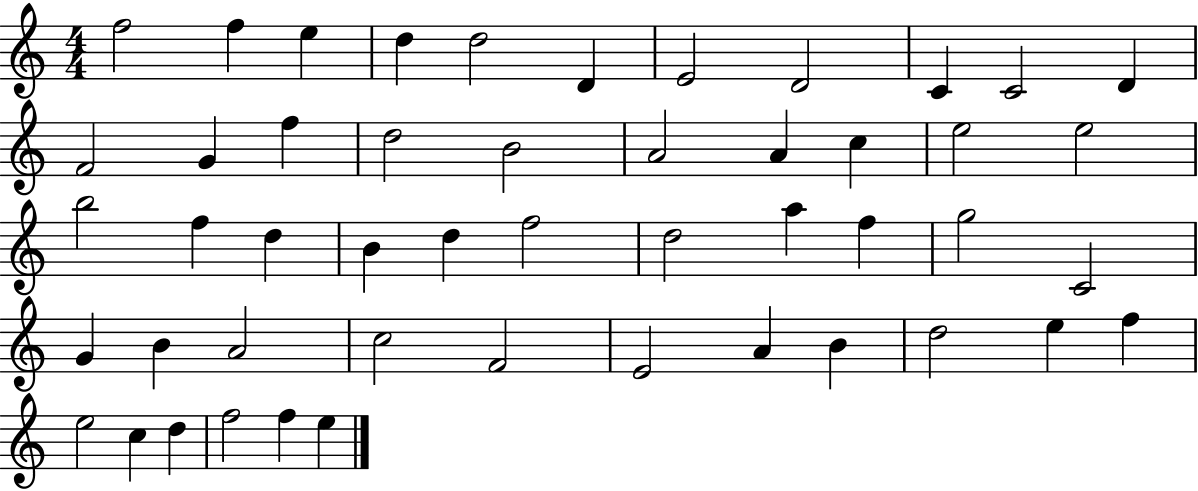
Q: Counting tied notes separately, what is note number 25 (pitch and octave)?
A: B4